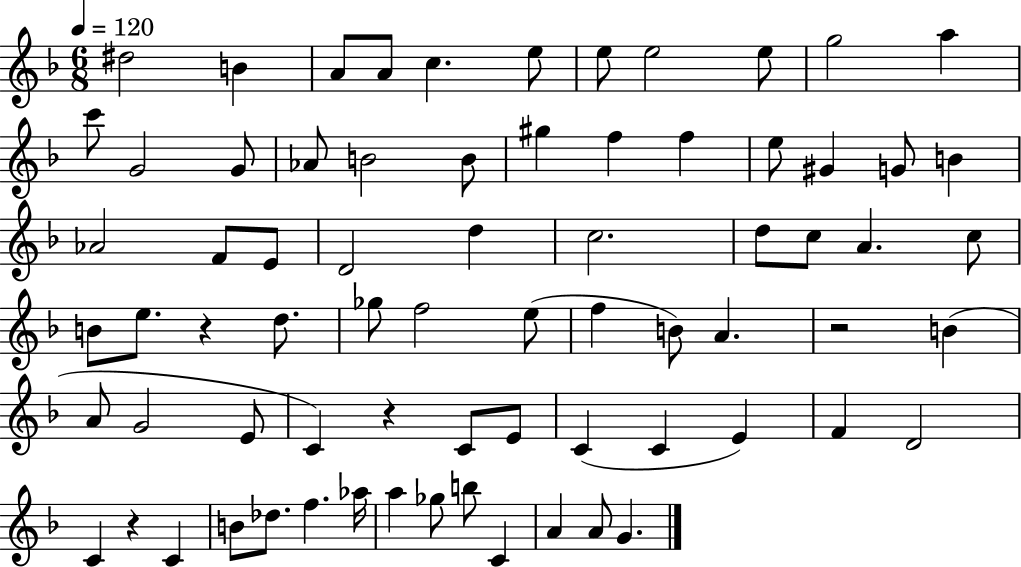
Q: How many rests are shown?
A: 4